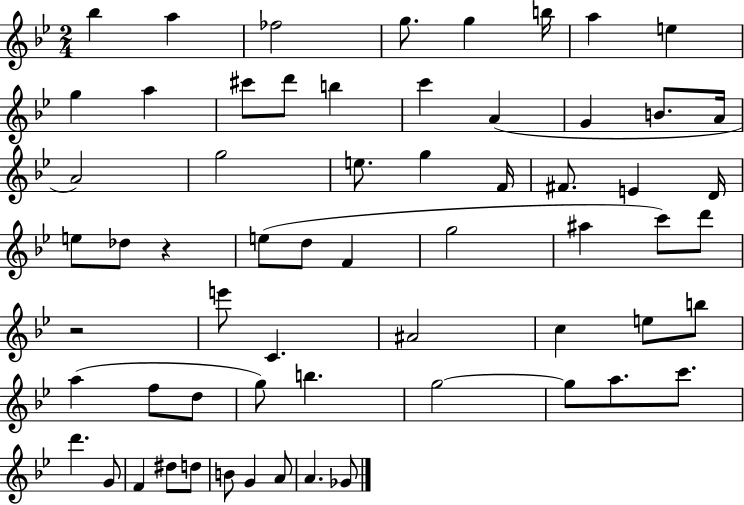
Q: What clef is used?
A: treble